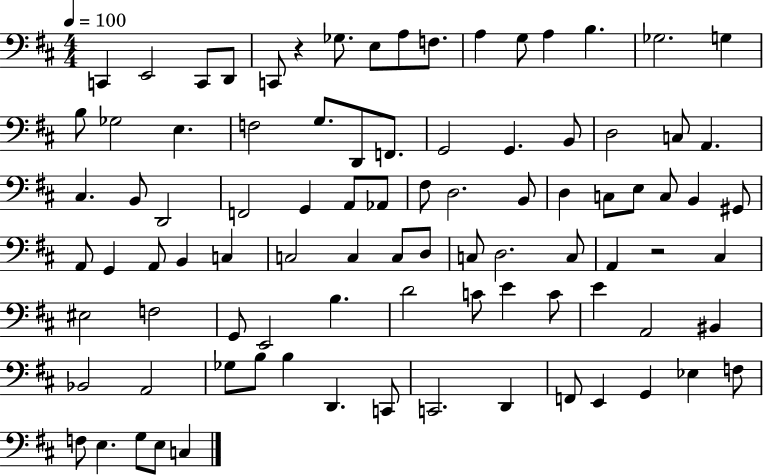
{
  \clef bass
  \numericTimeSignature
  \time 4/4
  \key d \major
  \tempo 4 = 100
  c,4 e,2 c,8 d,8 | c,8 r4 ges8. e8 a8 f8. | a4 g8 a4 b4. | ges2. g4 | \break b8 ges2 e4. | f2 g8. d,8 f,8. | g,2 g,4. b,8 | d2 c8 a,4. | \break cis4. b,8 d,2 | f,2 g,4 a,8 aes,8 | fis8 d2. b,8 | d4 c8 e8 c8 b,4 gis,8 | \break a,8 g,4 a,8 b,4 c4 | c2 c4 c8 d8 | c8 d2. c8 | a,4 r2 cis4 | \break eis2 f2 | g,8 e,2 b4. | d'2 c'8 e'4 c'8 | e'4 a,2 bis,4 | \break bes,2 a,2 | ges8 b8 b4 d,4. c,8 | c,2. d,4 | f,8 e,4 g,4 ees4 f8 | \break f8 e4. g8 e8 c4 | \bar "|."
}